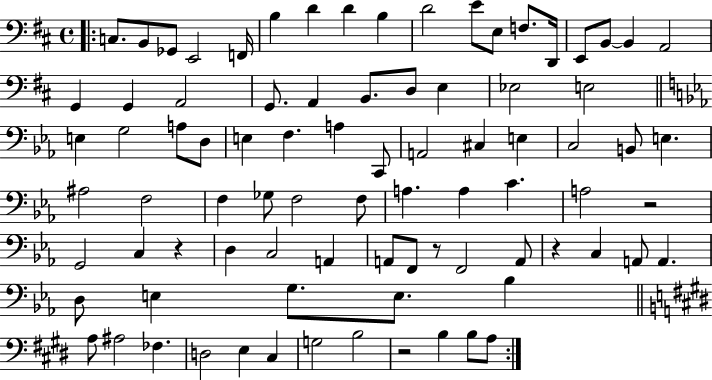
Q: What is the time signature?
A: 4/4